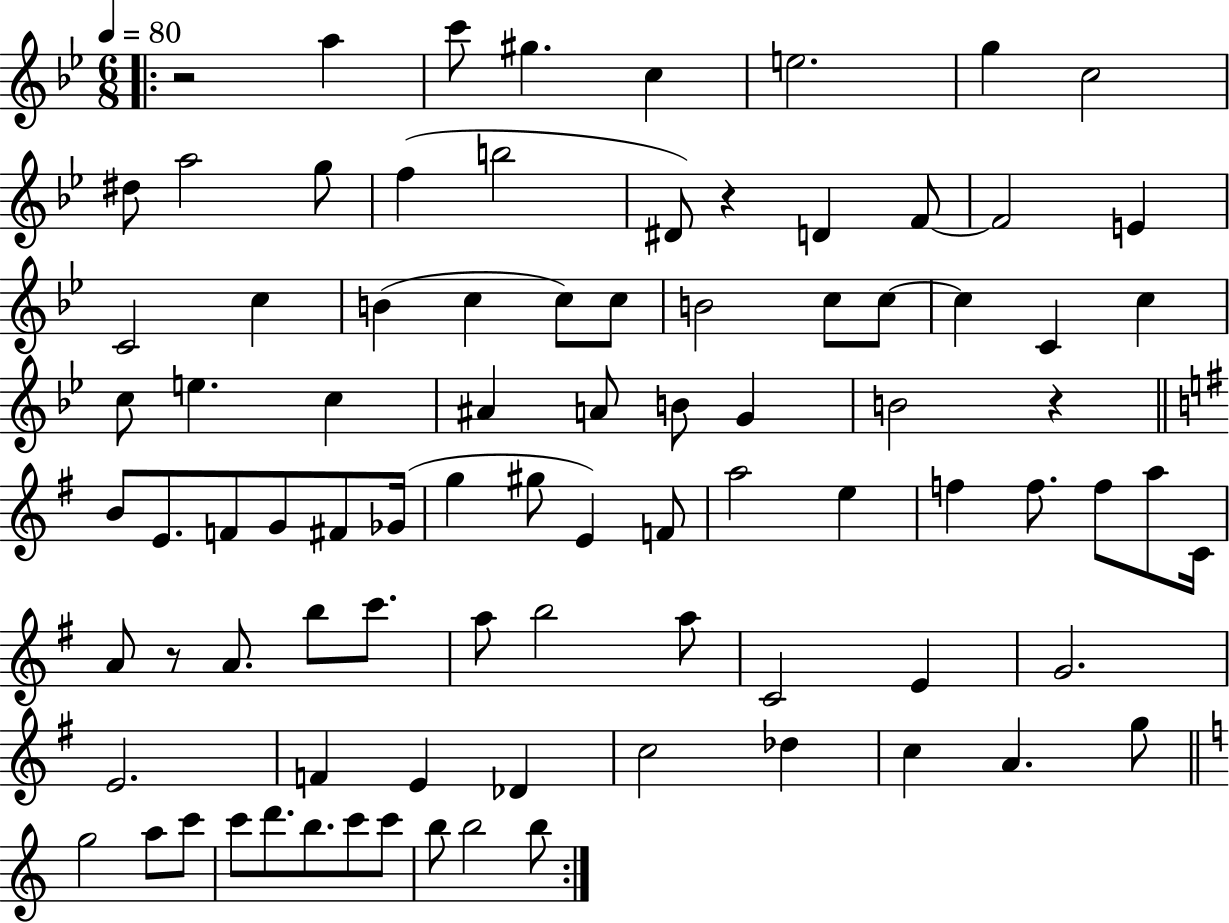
R/h A5/q C6/e G#5/q. C5/q E5/h. G5/q C5/h D#5/e A5/h G5/e F5/q B5/h D#4/e R/q D4/q F4/e F4/h E4/q C4/h C5/q B4/q C5/q C5/e C5/e B4/h C5/e C5/e C5/q C4/q C5/q C5/e E5/q. C5/q A#4/q A4/e B4/e G4/q B4/h R/q B4/e E4/e. F4/e G4/e F#4/e Gb4/s G5/q G#5/e E4/q F4/e A5/h E5/q F5/q F5/e. F5/e A5/e C4/s A4/e R/e A4/e. B5/e C6/e. A5/e B5/h A5/e C4/h E4/q G4/h. E4/h. F4/q E4/q Db4/q C5/h Db5/q C5/q A4/q. G5/e G5/h A5/e C6/e C6/e D6/e. B5/e. C6/e C6/e B5/e B5/h B5/e